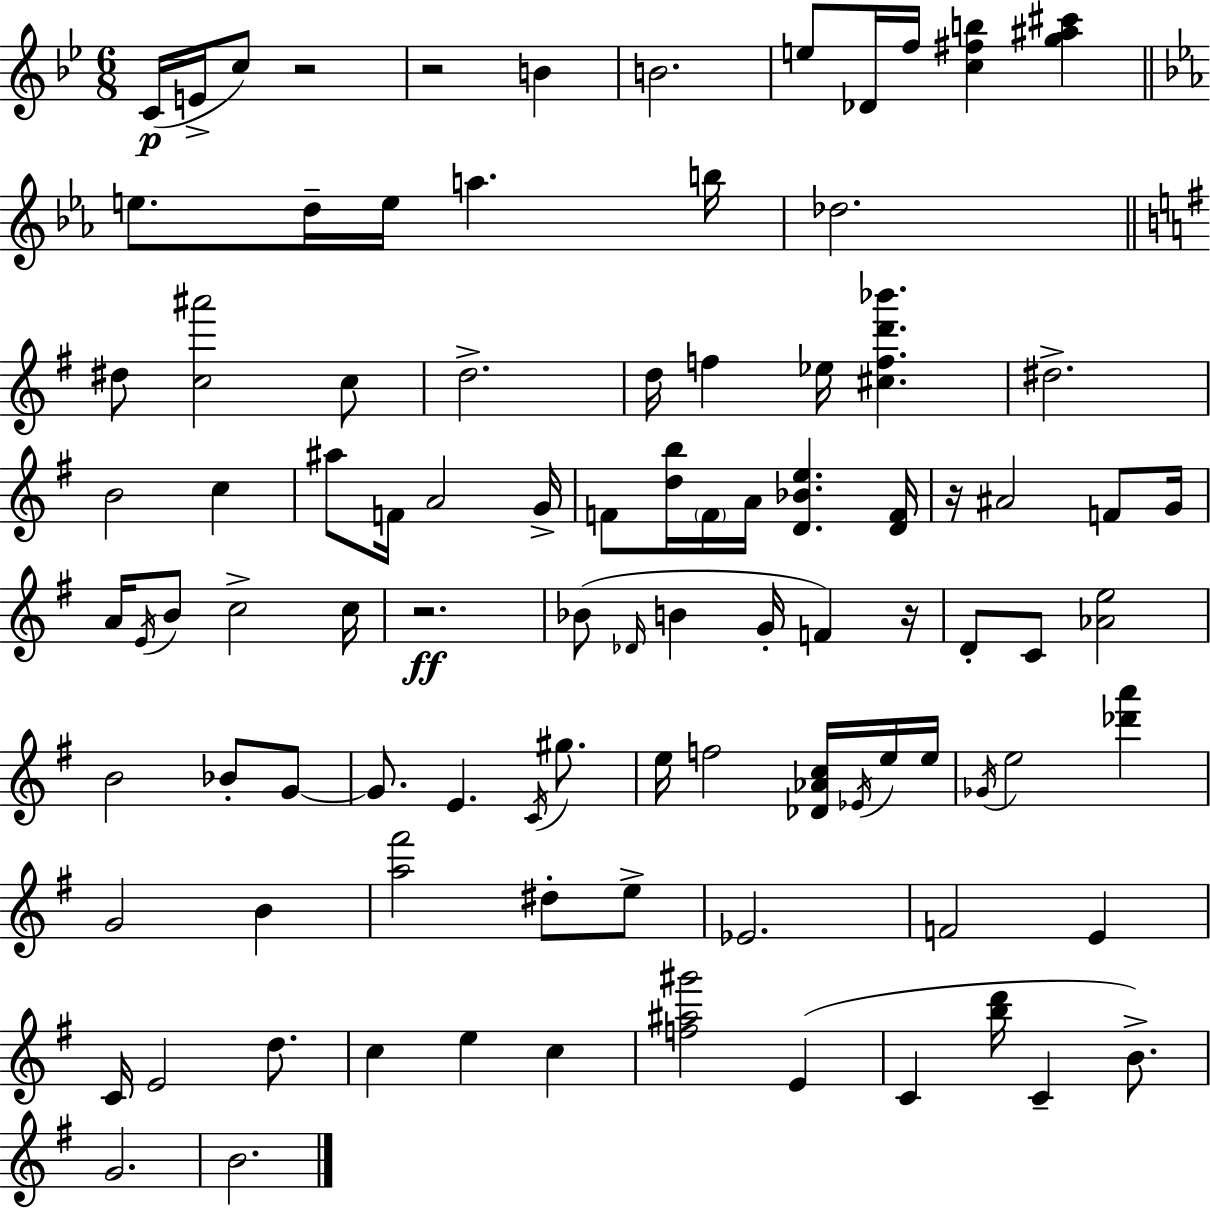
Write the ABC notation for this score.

X:1
T:
M:6/8
L:1/8
K:Bb
(!p!C/2 !accent!=E/2 c) z4 | z4 =B2 | =B6 | =e _D/2 f/2 [c^f=b]2 [g^a^c']2 ||
K:Eb
=e3/2 !tenuto!d/2 =e/2 =a3 =b/2 | _d6 ||
K:Em
^d [c^a']4 c | !accent!d6 | d/2 =f2 _e/2 [^c=fd'_b']3 | !accent!^d6 |
B4 c2 | ^a =F/2 =A4 !accent!G/2 | =F [db]/2 =F/2 A/2 [D_Be]3 [D=F]/2 | z/2 ^A4 =F G/2 |
A/2 {/E/2} B !accent!c4 c/2 | !ff!z6 | (_B {_D/2} =B2 .G/2 =F2) z/2 | .D C [_Ae]4 |
B4 ._B G- | G3/2 E3 {/C/2} ^g3/2 | e/2 =f4 [_D_Ac]/2 {/_E/2} =e/2 =e/2 | {/_G/2} e4 [_d'a']2 |
G4 B2 | [af']4 .^d !accent!e | _E6 | =F4 E2 |
C/2 E4 d3/2 | c2 e2 c2 | [=f^a^g']4 (E2 | C2 [bd']/2 !tenuto!C2 !accent!B3/2) |
G6 | B6 |]